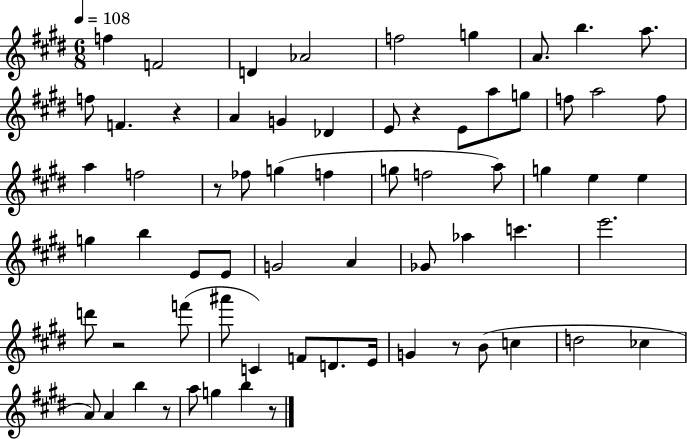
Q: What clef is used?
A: treble